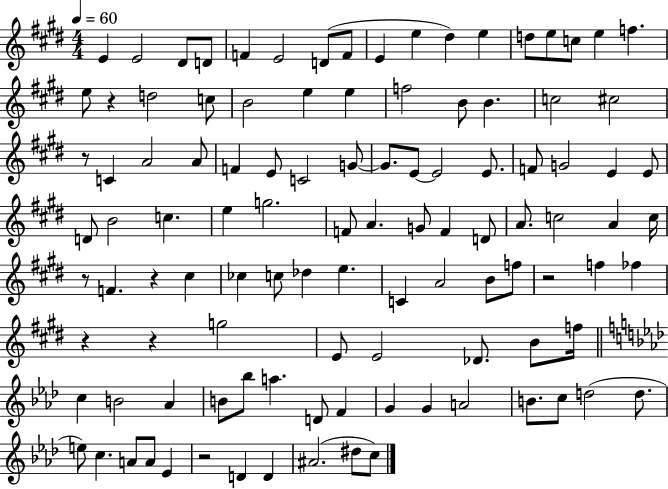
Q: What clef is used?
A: treble